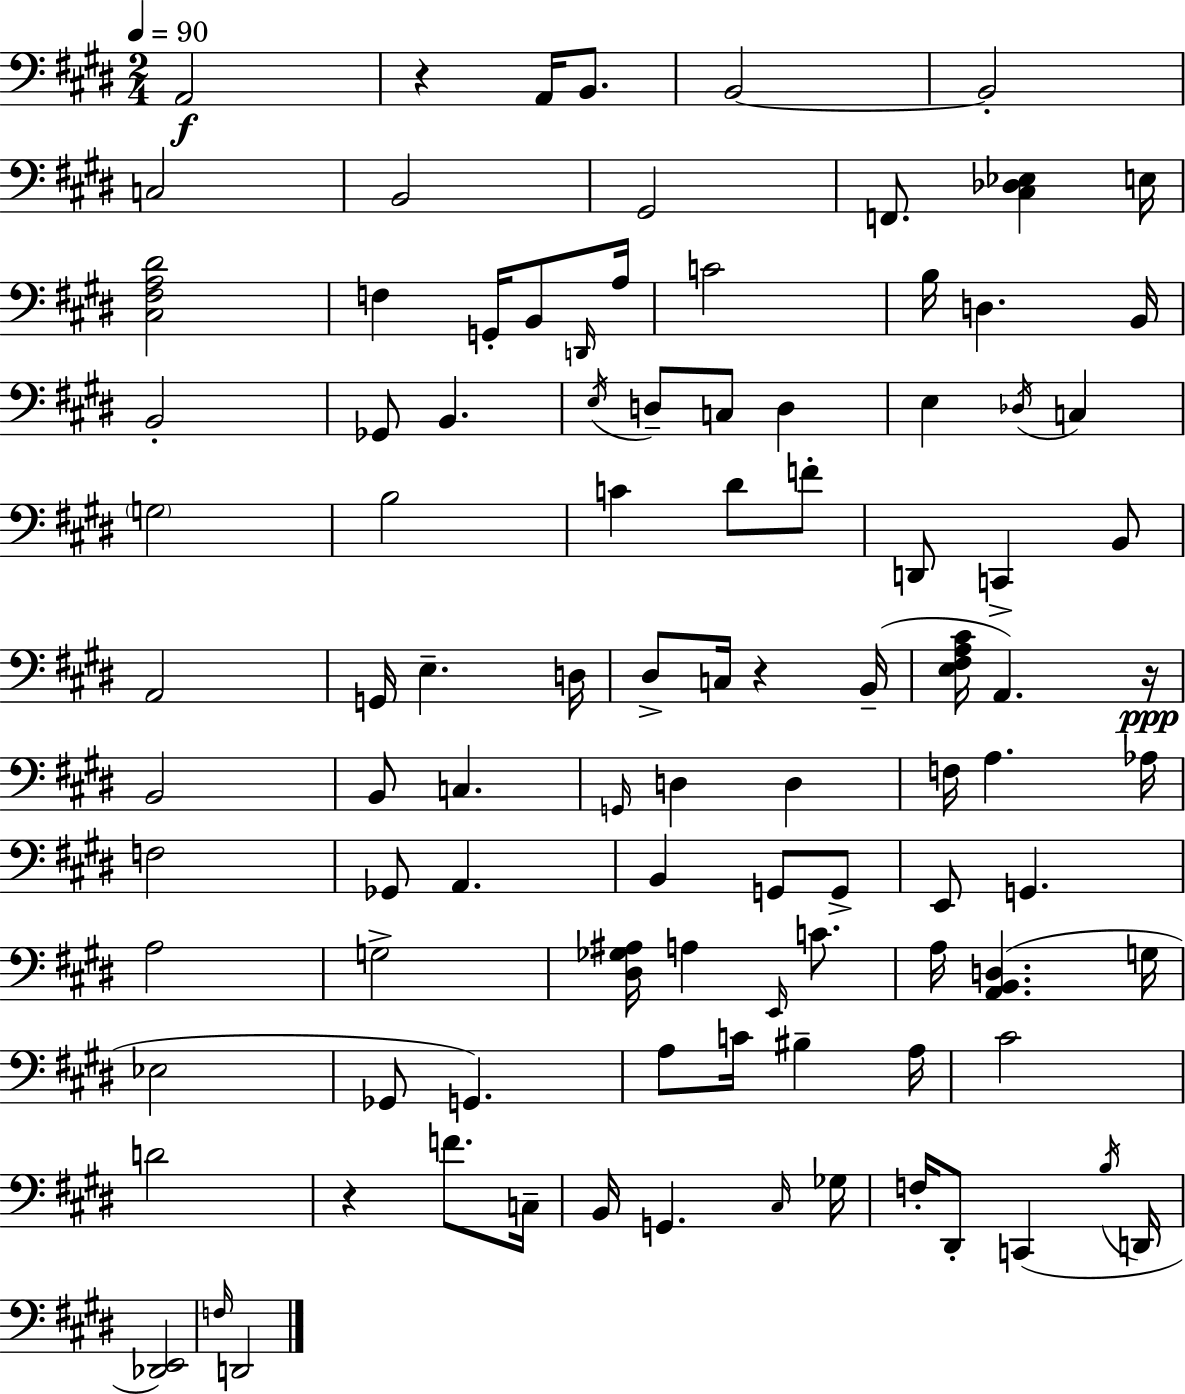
{
  \clef bass
  \numericTimeSignature
  \time 2/4
  \key e \major
  \tempo 4 = 90
  a,2\f | r4 a,16 b,8. | b,2~ | b,2-. | \break c2 | b,2 | gis,2 | f,8. <cis des ees>4 e16 | \break <cis fis a dis'>2 | f4 g,16-. b,8 \grace { d,16 } a16 | c'2 | b16 d4. b,16 | \break b,2-. | ges,8 b,4. | \acciaccatura { e16 } d8-- c8 d4 | e4 \acciaccatura { des16 } c4 | \break \parenthesize g2 | b2 | c'4 dis'8 f'8-. | d,8 c,4-> b,8 | \break a,2 | g,16 e4.-- d16 | dis8-> c16 r4 b,16--( | <e fis a cis'>16 a,4.) r16\ppp | \break b,2 | b,8 c4. | \grace { g,16 } d4 d4 | f16 a4. aes16 | \break f2 | ges,8 a,4. | b,4 g,8 g,8-> | e,8 g,4. | \break a2 | g2-> | <dis ges ais>16 a4 \grace { e,16 } c'8. | a16 <a, b, d>4.( g16 | \break ees2 | ges,8 g,4.) | a8 c'16 bis4-- a16 | cis'2 | \break d'2 | r4 f'8. c16-- | b,16 g,4. \grace { cis16 } ges16 | f16-. dis,8-. c,4( \acciaccatura { b16 } d,16 | \break <des, e,>2) | \grace { f16 } d,2 | \bar "|."
}